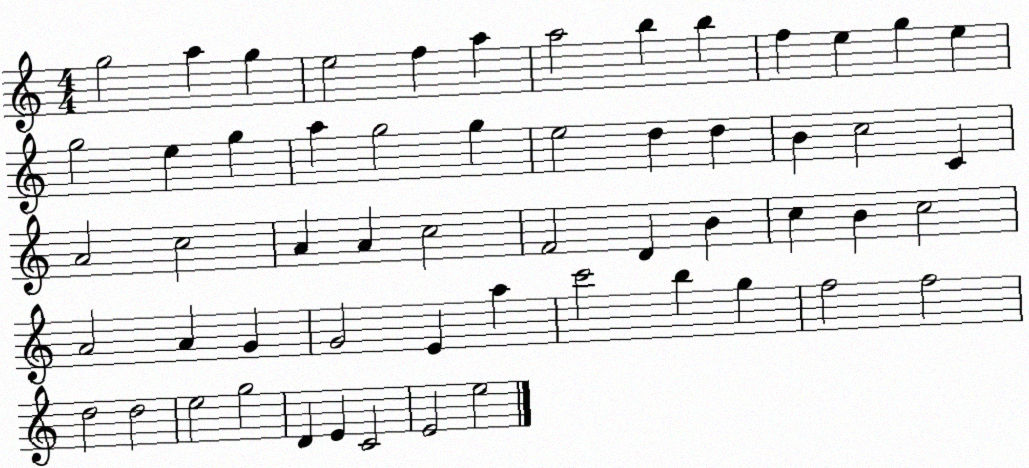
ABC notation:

X:1
T:
M:4/4
L:1/8
K:C
g4 a2 g2 | e4 f2 a2 | a4 b2 b2 | f2 e2 g2 e2 |
g4 e2 g2 | a2 g4 g2 | e4 d2 d2 | B2 c4 C2 |
A4 c4 | A2 A2 c4 | F4 D2 B2 | c2 B2 c4 |
A4 A2 G2 | G4 E2 a2 | c'4 b2 g2 | f4 f4 |
d4 d4 | e4 g4 | D2 E2 C4 | E4 e4 |]